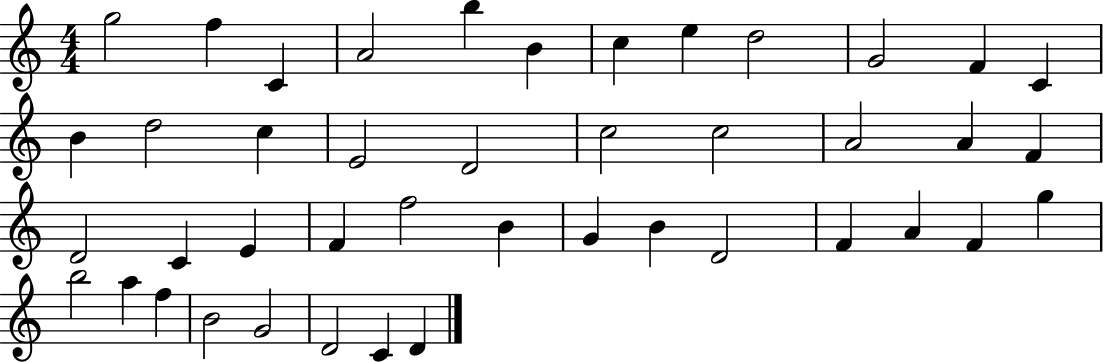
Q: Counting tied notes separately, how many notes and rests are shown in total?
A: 43